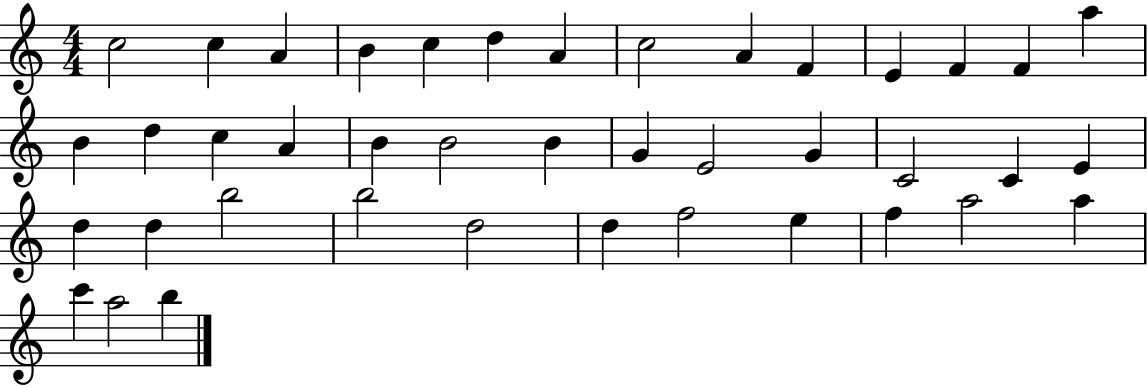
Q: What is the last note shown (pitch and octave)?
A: B5